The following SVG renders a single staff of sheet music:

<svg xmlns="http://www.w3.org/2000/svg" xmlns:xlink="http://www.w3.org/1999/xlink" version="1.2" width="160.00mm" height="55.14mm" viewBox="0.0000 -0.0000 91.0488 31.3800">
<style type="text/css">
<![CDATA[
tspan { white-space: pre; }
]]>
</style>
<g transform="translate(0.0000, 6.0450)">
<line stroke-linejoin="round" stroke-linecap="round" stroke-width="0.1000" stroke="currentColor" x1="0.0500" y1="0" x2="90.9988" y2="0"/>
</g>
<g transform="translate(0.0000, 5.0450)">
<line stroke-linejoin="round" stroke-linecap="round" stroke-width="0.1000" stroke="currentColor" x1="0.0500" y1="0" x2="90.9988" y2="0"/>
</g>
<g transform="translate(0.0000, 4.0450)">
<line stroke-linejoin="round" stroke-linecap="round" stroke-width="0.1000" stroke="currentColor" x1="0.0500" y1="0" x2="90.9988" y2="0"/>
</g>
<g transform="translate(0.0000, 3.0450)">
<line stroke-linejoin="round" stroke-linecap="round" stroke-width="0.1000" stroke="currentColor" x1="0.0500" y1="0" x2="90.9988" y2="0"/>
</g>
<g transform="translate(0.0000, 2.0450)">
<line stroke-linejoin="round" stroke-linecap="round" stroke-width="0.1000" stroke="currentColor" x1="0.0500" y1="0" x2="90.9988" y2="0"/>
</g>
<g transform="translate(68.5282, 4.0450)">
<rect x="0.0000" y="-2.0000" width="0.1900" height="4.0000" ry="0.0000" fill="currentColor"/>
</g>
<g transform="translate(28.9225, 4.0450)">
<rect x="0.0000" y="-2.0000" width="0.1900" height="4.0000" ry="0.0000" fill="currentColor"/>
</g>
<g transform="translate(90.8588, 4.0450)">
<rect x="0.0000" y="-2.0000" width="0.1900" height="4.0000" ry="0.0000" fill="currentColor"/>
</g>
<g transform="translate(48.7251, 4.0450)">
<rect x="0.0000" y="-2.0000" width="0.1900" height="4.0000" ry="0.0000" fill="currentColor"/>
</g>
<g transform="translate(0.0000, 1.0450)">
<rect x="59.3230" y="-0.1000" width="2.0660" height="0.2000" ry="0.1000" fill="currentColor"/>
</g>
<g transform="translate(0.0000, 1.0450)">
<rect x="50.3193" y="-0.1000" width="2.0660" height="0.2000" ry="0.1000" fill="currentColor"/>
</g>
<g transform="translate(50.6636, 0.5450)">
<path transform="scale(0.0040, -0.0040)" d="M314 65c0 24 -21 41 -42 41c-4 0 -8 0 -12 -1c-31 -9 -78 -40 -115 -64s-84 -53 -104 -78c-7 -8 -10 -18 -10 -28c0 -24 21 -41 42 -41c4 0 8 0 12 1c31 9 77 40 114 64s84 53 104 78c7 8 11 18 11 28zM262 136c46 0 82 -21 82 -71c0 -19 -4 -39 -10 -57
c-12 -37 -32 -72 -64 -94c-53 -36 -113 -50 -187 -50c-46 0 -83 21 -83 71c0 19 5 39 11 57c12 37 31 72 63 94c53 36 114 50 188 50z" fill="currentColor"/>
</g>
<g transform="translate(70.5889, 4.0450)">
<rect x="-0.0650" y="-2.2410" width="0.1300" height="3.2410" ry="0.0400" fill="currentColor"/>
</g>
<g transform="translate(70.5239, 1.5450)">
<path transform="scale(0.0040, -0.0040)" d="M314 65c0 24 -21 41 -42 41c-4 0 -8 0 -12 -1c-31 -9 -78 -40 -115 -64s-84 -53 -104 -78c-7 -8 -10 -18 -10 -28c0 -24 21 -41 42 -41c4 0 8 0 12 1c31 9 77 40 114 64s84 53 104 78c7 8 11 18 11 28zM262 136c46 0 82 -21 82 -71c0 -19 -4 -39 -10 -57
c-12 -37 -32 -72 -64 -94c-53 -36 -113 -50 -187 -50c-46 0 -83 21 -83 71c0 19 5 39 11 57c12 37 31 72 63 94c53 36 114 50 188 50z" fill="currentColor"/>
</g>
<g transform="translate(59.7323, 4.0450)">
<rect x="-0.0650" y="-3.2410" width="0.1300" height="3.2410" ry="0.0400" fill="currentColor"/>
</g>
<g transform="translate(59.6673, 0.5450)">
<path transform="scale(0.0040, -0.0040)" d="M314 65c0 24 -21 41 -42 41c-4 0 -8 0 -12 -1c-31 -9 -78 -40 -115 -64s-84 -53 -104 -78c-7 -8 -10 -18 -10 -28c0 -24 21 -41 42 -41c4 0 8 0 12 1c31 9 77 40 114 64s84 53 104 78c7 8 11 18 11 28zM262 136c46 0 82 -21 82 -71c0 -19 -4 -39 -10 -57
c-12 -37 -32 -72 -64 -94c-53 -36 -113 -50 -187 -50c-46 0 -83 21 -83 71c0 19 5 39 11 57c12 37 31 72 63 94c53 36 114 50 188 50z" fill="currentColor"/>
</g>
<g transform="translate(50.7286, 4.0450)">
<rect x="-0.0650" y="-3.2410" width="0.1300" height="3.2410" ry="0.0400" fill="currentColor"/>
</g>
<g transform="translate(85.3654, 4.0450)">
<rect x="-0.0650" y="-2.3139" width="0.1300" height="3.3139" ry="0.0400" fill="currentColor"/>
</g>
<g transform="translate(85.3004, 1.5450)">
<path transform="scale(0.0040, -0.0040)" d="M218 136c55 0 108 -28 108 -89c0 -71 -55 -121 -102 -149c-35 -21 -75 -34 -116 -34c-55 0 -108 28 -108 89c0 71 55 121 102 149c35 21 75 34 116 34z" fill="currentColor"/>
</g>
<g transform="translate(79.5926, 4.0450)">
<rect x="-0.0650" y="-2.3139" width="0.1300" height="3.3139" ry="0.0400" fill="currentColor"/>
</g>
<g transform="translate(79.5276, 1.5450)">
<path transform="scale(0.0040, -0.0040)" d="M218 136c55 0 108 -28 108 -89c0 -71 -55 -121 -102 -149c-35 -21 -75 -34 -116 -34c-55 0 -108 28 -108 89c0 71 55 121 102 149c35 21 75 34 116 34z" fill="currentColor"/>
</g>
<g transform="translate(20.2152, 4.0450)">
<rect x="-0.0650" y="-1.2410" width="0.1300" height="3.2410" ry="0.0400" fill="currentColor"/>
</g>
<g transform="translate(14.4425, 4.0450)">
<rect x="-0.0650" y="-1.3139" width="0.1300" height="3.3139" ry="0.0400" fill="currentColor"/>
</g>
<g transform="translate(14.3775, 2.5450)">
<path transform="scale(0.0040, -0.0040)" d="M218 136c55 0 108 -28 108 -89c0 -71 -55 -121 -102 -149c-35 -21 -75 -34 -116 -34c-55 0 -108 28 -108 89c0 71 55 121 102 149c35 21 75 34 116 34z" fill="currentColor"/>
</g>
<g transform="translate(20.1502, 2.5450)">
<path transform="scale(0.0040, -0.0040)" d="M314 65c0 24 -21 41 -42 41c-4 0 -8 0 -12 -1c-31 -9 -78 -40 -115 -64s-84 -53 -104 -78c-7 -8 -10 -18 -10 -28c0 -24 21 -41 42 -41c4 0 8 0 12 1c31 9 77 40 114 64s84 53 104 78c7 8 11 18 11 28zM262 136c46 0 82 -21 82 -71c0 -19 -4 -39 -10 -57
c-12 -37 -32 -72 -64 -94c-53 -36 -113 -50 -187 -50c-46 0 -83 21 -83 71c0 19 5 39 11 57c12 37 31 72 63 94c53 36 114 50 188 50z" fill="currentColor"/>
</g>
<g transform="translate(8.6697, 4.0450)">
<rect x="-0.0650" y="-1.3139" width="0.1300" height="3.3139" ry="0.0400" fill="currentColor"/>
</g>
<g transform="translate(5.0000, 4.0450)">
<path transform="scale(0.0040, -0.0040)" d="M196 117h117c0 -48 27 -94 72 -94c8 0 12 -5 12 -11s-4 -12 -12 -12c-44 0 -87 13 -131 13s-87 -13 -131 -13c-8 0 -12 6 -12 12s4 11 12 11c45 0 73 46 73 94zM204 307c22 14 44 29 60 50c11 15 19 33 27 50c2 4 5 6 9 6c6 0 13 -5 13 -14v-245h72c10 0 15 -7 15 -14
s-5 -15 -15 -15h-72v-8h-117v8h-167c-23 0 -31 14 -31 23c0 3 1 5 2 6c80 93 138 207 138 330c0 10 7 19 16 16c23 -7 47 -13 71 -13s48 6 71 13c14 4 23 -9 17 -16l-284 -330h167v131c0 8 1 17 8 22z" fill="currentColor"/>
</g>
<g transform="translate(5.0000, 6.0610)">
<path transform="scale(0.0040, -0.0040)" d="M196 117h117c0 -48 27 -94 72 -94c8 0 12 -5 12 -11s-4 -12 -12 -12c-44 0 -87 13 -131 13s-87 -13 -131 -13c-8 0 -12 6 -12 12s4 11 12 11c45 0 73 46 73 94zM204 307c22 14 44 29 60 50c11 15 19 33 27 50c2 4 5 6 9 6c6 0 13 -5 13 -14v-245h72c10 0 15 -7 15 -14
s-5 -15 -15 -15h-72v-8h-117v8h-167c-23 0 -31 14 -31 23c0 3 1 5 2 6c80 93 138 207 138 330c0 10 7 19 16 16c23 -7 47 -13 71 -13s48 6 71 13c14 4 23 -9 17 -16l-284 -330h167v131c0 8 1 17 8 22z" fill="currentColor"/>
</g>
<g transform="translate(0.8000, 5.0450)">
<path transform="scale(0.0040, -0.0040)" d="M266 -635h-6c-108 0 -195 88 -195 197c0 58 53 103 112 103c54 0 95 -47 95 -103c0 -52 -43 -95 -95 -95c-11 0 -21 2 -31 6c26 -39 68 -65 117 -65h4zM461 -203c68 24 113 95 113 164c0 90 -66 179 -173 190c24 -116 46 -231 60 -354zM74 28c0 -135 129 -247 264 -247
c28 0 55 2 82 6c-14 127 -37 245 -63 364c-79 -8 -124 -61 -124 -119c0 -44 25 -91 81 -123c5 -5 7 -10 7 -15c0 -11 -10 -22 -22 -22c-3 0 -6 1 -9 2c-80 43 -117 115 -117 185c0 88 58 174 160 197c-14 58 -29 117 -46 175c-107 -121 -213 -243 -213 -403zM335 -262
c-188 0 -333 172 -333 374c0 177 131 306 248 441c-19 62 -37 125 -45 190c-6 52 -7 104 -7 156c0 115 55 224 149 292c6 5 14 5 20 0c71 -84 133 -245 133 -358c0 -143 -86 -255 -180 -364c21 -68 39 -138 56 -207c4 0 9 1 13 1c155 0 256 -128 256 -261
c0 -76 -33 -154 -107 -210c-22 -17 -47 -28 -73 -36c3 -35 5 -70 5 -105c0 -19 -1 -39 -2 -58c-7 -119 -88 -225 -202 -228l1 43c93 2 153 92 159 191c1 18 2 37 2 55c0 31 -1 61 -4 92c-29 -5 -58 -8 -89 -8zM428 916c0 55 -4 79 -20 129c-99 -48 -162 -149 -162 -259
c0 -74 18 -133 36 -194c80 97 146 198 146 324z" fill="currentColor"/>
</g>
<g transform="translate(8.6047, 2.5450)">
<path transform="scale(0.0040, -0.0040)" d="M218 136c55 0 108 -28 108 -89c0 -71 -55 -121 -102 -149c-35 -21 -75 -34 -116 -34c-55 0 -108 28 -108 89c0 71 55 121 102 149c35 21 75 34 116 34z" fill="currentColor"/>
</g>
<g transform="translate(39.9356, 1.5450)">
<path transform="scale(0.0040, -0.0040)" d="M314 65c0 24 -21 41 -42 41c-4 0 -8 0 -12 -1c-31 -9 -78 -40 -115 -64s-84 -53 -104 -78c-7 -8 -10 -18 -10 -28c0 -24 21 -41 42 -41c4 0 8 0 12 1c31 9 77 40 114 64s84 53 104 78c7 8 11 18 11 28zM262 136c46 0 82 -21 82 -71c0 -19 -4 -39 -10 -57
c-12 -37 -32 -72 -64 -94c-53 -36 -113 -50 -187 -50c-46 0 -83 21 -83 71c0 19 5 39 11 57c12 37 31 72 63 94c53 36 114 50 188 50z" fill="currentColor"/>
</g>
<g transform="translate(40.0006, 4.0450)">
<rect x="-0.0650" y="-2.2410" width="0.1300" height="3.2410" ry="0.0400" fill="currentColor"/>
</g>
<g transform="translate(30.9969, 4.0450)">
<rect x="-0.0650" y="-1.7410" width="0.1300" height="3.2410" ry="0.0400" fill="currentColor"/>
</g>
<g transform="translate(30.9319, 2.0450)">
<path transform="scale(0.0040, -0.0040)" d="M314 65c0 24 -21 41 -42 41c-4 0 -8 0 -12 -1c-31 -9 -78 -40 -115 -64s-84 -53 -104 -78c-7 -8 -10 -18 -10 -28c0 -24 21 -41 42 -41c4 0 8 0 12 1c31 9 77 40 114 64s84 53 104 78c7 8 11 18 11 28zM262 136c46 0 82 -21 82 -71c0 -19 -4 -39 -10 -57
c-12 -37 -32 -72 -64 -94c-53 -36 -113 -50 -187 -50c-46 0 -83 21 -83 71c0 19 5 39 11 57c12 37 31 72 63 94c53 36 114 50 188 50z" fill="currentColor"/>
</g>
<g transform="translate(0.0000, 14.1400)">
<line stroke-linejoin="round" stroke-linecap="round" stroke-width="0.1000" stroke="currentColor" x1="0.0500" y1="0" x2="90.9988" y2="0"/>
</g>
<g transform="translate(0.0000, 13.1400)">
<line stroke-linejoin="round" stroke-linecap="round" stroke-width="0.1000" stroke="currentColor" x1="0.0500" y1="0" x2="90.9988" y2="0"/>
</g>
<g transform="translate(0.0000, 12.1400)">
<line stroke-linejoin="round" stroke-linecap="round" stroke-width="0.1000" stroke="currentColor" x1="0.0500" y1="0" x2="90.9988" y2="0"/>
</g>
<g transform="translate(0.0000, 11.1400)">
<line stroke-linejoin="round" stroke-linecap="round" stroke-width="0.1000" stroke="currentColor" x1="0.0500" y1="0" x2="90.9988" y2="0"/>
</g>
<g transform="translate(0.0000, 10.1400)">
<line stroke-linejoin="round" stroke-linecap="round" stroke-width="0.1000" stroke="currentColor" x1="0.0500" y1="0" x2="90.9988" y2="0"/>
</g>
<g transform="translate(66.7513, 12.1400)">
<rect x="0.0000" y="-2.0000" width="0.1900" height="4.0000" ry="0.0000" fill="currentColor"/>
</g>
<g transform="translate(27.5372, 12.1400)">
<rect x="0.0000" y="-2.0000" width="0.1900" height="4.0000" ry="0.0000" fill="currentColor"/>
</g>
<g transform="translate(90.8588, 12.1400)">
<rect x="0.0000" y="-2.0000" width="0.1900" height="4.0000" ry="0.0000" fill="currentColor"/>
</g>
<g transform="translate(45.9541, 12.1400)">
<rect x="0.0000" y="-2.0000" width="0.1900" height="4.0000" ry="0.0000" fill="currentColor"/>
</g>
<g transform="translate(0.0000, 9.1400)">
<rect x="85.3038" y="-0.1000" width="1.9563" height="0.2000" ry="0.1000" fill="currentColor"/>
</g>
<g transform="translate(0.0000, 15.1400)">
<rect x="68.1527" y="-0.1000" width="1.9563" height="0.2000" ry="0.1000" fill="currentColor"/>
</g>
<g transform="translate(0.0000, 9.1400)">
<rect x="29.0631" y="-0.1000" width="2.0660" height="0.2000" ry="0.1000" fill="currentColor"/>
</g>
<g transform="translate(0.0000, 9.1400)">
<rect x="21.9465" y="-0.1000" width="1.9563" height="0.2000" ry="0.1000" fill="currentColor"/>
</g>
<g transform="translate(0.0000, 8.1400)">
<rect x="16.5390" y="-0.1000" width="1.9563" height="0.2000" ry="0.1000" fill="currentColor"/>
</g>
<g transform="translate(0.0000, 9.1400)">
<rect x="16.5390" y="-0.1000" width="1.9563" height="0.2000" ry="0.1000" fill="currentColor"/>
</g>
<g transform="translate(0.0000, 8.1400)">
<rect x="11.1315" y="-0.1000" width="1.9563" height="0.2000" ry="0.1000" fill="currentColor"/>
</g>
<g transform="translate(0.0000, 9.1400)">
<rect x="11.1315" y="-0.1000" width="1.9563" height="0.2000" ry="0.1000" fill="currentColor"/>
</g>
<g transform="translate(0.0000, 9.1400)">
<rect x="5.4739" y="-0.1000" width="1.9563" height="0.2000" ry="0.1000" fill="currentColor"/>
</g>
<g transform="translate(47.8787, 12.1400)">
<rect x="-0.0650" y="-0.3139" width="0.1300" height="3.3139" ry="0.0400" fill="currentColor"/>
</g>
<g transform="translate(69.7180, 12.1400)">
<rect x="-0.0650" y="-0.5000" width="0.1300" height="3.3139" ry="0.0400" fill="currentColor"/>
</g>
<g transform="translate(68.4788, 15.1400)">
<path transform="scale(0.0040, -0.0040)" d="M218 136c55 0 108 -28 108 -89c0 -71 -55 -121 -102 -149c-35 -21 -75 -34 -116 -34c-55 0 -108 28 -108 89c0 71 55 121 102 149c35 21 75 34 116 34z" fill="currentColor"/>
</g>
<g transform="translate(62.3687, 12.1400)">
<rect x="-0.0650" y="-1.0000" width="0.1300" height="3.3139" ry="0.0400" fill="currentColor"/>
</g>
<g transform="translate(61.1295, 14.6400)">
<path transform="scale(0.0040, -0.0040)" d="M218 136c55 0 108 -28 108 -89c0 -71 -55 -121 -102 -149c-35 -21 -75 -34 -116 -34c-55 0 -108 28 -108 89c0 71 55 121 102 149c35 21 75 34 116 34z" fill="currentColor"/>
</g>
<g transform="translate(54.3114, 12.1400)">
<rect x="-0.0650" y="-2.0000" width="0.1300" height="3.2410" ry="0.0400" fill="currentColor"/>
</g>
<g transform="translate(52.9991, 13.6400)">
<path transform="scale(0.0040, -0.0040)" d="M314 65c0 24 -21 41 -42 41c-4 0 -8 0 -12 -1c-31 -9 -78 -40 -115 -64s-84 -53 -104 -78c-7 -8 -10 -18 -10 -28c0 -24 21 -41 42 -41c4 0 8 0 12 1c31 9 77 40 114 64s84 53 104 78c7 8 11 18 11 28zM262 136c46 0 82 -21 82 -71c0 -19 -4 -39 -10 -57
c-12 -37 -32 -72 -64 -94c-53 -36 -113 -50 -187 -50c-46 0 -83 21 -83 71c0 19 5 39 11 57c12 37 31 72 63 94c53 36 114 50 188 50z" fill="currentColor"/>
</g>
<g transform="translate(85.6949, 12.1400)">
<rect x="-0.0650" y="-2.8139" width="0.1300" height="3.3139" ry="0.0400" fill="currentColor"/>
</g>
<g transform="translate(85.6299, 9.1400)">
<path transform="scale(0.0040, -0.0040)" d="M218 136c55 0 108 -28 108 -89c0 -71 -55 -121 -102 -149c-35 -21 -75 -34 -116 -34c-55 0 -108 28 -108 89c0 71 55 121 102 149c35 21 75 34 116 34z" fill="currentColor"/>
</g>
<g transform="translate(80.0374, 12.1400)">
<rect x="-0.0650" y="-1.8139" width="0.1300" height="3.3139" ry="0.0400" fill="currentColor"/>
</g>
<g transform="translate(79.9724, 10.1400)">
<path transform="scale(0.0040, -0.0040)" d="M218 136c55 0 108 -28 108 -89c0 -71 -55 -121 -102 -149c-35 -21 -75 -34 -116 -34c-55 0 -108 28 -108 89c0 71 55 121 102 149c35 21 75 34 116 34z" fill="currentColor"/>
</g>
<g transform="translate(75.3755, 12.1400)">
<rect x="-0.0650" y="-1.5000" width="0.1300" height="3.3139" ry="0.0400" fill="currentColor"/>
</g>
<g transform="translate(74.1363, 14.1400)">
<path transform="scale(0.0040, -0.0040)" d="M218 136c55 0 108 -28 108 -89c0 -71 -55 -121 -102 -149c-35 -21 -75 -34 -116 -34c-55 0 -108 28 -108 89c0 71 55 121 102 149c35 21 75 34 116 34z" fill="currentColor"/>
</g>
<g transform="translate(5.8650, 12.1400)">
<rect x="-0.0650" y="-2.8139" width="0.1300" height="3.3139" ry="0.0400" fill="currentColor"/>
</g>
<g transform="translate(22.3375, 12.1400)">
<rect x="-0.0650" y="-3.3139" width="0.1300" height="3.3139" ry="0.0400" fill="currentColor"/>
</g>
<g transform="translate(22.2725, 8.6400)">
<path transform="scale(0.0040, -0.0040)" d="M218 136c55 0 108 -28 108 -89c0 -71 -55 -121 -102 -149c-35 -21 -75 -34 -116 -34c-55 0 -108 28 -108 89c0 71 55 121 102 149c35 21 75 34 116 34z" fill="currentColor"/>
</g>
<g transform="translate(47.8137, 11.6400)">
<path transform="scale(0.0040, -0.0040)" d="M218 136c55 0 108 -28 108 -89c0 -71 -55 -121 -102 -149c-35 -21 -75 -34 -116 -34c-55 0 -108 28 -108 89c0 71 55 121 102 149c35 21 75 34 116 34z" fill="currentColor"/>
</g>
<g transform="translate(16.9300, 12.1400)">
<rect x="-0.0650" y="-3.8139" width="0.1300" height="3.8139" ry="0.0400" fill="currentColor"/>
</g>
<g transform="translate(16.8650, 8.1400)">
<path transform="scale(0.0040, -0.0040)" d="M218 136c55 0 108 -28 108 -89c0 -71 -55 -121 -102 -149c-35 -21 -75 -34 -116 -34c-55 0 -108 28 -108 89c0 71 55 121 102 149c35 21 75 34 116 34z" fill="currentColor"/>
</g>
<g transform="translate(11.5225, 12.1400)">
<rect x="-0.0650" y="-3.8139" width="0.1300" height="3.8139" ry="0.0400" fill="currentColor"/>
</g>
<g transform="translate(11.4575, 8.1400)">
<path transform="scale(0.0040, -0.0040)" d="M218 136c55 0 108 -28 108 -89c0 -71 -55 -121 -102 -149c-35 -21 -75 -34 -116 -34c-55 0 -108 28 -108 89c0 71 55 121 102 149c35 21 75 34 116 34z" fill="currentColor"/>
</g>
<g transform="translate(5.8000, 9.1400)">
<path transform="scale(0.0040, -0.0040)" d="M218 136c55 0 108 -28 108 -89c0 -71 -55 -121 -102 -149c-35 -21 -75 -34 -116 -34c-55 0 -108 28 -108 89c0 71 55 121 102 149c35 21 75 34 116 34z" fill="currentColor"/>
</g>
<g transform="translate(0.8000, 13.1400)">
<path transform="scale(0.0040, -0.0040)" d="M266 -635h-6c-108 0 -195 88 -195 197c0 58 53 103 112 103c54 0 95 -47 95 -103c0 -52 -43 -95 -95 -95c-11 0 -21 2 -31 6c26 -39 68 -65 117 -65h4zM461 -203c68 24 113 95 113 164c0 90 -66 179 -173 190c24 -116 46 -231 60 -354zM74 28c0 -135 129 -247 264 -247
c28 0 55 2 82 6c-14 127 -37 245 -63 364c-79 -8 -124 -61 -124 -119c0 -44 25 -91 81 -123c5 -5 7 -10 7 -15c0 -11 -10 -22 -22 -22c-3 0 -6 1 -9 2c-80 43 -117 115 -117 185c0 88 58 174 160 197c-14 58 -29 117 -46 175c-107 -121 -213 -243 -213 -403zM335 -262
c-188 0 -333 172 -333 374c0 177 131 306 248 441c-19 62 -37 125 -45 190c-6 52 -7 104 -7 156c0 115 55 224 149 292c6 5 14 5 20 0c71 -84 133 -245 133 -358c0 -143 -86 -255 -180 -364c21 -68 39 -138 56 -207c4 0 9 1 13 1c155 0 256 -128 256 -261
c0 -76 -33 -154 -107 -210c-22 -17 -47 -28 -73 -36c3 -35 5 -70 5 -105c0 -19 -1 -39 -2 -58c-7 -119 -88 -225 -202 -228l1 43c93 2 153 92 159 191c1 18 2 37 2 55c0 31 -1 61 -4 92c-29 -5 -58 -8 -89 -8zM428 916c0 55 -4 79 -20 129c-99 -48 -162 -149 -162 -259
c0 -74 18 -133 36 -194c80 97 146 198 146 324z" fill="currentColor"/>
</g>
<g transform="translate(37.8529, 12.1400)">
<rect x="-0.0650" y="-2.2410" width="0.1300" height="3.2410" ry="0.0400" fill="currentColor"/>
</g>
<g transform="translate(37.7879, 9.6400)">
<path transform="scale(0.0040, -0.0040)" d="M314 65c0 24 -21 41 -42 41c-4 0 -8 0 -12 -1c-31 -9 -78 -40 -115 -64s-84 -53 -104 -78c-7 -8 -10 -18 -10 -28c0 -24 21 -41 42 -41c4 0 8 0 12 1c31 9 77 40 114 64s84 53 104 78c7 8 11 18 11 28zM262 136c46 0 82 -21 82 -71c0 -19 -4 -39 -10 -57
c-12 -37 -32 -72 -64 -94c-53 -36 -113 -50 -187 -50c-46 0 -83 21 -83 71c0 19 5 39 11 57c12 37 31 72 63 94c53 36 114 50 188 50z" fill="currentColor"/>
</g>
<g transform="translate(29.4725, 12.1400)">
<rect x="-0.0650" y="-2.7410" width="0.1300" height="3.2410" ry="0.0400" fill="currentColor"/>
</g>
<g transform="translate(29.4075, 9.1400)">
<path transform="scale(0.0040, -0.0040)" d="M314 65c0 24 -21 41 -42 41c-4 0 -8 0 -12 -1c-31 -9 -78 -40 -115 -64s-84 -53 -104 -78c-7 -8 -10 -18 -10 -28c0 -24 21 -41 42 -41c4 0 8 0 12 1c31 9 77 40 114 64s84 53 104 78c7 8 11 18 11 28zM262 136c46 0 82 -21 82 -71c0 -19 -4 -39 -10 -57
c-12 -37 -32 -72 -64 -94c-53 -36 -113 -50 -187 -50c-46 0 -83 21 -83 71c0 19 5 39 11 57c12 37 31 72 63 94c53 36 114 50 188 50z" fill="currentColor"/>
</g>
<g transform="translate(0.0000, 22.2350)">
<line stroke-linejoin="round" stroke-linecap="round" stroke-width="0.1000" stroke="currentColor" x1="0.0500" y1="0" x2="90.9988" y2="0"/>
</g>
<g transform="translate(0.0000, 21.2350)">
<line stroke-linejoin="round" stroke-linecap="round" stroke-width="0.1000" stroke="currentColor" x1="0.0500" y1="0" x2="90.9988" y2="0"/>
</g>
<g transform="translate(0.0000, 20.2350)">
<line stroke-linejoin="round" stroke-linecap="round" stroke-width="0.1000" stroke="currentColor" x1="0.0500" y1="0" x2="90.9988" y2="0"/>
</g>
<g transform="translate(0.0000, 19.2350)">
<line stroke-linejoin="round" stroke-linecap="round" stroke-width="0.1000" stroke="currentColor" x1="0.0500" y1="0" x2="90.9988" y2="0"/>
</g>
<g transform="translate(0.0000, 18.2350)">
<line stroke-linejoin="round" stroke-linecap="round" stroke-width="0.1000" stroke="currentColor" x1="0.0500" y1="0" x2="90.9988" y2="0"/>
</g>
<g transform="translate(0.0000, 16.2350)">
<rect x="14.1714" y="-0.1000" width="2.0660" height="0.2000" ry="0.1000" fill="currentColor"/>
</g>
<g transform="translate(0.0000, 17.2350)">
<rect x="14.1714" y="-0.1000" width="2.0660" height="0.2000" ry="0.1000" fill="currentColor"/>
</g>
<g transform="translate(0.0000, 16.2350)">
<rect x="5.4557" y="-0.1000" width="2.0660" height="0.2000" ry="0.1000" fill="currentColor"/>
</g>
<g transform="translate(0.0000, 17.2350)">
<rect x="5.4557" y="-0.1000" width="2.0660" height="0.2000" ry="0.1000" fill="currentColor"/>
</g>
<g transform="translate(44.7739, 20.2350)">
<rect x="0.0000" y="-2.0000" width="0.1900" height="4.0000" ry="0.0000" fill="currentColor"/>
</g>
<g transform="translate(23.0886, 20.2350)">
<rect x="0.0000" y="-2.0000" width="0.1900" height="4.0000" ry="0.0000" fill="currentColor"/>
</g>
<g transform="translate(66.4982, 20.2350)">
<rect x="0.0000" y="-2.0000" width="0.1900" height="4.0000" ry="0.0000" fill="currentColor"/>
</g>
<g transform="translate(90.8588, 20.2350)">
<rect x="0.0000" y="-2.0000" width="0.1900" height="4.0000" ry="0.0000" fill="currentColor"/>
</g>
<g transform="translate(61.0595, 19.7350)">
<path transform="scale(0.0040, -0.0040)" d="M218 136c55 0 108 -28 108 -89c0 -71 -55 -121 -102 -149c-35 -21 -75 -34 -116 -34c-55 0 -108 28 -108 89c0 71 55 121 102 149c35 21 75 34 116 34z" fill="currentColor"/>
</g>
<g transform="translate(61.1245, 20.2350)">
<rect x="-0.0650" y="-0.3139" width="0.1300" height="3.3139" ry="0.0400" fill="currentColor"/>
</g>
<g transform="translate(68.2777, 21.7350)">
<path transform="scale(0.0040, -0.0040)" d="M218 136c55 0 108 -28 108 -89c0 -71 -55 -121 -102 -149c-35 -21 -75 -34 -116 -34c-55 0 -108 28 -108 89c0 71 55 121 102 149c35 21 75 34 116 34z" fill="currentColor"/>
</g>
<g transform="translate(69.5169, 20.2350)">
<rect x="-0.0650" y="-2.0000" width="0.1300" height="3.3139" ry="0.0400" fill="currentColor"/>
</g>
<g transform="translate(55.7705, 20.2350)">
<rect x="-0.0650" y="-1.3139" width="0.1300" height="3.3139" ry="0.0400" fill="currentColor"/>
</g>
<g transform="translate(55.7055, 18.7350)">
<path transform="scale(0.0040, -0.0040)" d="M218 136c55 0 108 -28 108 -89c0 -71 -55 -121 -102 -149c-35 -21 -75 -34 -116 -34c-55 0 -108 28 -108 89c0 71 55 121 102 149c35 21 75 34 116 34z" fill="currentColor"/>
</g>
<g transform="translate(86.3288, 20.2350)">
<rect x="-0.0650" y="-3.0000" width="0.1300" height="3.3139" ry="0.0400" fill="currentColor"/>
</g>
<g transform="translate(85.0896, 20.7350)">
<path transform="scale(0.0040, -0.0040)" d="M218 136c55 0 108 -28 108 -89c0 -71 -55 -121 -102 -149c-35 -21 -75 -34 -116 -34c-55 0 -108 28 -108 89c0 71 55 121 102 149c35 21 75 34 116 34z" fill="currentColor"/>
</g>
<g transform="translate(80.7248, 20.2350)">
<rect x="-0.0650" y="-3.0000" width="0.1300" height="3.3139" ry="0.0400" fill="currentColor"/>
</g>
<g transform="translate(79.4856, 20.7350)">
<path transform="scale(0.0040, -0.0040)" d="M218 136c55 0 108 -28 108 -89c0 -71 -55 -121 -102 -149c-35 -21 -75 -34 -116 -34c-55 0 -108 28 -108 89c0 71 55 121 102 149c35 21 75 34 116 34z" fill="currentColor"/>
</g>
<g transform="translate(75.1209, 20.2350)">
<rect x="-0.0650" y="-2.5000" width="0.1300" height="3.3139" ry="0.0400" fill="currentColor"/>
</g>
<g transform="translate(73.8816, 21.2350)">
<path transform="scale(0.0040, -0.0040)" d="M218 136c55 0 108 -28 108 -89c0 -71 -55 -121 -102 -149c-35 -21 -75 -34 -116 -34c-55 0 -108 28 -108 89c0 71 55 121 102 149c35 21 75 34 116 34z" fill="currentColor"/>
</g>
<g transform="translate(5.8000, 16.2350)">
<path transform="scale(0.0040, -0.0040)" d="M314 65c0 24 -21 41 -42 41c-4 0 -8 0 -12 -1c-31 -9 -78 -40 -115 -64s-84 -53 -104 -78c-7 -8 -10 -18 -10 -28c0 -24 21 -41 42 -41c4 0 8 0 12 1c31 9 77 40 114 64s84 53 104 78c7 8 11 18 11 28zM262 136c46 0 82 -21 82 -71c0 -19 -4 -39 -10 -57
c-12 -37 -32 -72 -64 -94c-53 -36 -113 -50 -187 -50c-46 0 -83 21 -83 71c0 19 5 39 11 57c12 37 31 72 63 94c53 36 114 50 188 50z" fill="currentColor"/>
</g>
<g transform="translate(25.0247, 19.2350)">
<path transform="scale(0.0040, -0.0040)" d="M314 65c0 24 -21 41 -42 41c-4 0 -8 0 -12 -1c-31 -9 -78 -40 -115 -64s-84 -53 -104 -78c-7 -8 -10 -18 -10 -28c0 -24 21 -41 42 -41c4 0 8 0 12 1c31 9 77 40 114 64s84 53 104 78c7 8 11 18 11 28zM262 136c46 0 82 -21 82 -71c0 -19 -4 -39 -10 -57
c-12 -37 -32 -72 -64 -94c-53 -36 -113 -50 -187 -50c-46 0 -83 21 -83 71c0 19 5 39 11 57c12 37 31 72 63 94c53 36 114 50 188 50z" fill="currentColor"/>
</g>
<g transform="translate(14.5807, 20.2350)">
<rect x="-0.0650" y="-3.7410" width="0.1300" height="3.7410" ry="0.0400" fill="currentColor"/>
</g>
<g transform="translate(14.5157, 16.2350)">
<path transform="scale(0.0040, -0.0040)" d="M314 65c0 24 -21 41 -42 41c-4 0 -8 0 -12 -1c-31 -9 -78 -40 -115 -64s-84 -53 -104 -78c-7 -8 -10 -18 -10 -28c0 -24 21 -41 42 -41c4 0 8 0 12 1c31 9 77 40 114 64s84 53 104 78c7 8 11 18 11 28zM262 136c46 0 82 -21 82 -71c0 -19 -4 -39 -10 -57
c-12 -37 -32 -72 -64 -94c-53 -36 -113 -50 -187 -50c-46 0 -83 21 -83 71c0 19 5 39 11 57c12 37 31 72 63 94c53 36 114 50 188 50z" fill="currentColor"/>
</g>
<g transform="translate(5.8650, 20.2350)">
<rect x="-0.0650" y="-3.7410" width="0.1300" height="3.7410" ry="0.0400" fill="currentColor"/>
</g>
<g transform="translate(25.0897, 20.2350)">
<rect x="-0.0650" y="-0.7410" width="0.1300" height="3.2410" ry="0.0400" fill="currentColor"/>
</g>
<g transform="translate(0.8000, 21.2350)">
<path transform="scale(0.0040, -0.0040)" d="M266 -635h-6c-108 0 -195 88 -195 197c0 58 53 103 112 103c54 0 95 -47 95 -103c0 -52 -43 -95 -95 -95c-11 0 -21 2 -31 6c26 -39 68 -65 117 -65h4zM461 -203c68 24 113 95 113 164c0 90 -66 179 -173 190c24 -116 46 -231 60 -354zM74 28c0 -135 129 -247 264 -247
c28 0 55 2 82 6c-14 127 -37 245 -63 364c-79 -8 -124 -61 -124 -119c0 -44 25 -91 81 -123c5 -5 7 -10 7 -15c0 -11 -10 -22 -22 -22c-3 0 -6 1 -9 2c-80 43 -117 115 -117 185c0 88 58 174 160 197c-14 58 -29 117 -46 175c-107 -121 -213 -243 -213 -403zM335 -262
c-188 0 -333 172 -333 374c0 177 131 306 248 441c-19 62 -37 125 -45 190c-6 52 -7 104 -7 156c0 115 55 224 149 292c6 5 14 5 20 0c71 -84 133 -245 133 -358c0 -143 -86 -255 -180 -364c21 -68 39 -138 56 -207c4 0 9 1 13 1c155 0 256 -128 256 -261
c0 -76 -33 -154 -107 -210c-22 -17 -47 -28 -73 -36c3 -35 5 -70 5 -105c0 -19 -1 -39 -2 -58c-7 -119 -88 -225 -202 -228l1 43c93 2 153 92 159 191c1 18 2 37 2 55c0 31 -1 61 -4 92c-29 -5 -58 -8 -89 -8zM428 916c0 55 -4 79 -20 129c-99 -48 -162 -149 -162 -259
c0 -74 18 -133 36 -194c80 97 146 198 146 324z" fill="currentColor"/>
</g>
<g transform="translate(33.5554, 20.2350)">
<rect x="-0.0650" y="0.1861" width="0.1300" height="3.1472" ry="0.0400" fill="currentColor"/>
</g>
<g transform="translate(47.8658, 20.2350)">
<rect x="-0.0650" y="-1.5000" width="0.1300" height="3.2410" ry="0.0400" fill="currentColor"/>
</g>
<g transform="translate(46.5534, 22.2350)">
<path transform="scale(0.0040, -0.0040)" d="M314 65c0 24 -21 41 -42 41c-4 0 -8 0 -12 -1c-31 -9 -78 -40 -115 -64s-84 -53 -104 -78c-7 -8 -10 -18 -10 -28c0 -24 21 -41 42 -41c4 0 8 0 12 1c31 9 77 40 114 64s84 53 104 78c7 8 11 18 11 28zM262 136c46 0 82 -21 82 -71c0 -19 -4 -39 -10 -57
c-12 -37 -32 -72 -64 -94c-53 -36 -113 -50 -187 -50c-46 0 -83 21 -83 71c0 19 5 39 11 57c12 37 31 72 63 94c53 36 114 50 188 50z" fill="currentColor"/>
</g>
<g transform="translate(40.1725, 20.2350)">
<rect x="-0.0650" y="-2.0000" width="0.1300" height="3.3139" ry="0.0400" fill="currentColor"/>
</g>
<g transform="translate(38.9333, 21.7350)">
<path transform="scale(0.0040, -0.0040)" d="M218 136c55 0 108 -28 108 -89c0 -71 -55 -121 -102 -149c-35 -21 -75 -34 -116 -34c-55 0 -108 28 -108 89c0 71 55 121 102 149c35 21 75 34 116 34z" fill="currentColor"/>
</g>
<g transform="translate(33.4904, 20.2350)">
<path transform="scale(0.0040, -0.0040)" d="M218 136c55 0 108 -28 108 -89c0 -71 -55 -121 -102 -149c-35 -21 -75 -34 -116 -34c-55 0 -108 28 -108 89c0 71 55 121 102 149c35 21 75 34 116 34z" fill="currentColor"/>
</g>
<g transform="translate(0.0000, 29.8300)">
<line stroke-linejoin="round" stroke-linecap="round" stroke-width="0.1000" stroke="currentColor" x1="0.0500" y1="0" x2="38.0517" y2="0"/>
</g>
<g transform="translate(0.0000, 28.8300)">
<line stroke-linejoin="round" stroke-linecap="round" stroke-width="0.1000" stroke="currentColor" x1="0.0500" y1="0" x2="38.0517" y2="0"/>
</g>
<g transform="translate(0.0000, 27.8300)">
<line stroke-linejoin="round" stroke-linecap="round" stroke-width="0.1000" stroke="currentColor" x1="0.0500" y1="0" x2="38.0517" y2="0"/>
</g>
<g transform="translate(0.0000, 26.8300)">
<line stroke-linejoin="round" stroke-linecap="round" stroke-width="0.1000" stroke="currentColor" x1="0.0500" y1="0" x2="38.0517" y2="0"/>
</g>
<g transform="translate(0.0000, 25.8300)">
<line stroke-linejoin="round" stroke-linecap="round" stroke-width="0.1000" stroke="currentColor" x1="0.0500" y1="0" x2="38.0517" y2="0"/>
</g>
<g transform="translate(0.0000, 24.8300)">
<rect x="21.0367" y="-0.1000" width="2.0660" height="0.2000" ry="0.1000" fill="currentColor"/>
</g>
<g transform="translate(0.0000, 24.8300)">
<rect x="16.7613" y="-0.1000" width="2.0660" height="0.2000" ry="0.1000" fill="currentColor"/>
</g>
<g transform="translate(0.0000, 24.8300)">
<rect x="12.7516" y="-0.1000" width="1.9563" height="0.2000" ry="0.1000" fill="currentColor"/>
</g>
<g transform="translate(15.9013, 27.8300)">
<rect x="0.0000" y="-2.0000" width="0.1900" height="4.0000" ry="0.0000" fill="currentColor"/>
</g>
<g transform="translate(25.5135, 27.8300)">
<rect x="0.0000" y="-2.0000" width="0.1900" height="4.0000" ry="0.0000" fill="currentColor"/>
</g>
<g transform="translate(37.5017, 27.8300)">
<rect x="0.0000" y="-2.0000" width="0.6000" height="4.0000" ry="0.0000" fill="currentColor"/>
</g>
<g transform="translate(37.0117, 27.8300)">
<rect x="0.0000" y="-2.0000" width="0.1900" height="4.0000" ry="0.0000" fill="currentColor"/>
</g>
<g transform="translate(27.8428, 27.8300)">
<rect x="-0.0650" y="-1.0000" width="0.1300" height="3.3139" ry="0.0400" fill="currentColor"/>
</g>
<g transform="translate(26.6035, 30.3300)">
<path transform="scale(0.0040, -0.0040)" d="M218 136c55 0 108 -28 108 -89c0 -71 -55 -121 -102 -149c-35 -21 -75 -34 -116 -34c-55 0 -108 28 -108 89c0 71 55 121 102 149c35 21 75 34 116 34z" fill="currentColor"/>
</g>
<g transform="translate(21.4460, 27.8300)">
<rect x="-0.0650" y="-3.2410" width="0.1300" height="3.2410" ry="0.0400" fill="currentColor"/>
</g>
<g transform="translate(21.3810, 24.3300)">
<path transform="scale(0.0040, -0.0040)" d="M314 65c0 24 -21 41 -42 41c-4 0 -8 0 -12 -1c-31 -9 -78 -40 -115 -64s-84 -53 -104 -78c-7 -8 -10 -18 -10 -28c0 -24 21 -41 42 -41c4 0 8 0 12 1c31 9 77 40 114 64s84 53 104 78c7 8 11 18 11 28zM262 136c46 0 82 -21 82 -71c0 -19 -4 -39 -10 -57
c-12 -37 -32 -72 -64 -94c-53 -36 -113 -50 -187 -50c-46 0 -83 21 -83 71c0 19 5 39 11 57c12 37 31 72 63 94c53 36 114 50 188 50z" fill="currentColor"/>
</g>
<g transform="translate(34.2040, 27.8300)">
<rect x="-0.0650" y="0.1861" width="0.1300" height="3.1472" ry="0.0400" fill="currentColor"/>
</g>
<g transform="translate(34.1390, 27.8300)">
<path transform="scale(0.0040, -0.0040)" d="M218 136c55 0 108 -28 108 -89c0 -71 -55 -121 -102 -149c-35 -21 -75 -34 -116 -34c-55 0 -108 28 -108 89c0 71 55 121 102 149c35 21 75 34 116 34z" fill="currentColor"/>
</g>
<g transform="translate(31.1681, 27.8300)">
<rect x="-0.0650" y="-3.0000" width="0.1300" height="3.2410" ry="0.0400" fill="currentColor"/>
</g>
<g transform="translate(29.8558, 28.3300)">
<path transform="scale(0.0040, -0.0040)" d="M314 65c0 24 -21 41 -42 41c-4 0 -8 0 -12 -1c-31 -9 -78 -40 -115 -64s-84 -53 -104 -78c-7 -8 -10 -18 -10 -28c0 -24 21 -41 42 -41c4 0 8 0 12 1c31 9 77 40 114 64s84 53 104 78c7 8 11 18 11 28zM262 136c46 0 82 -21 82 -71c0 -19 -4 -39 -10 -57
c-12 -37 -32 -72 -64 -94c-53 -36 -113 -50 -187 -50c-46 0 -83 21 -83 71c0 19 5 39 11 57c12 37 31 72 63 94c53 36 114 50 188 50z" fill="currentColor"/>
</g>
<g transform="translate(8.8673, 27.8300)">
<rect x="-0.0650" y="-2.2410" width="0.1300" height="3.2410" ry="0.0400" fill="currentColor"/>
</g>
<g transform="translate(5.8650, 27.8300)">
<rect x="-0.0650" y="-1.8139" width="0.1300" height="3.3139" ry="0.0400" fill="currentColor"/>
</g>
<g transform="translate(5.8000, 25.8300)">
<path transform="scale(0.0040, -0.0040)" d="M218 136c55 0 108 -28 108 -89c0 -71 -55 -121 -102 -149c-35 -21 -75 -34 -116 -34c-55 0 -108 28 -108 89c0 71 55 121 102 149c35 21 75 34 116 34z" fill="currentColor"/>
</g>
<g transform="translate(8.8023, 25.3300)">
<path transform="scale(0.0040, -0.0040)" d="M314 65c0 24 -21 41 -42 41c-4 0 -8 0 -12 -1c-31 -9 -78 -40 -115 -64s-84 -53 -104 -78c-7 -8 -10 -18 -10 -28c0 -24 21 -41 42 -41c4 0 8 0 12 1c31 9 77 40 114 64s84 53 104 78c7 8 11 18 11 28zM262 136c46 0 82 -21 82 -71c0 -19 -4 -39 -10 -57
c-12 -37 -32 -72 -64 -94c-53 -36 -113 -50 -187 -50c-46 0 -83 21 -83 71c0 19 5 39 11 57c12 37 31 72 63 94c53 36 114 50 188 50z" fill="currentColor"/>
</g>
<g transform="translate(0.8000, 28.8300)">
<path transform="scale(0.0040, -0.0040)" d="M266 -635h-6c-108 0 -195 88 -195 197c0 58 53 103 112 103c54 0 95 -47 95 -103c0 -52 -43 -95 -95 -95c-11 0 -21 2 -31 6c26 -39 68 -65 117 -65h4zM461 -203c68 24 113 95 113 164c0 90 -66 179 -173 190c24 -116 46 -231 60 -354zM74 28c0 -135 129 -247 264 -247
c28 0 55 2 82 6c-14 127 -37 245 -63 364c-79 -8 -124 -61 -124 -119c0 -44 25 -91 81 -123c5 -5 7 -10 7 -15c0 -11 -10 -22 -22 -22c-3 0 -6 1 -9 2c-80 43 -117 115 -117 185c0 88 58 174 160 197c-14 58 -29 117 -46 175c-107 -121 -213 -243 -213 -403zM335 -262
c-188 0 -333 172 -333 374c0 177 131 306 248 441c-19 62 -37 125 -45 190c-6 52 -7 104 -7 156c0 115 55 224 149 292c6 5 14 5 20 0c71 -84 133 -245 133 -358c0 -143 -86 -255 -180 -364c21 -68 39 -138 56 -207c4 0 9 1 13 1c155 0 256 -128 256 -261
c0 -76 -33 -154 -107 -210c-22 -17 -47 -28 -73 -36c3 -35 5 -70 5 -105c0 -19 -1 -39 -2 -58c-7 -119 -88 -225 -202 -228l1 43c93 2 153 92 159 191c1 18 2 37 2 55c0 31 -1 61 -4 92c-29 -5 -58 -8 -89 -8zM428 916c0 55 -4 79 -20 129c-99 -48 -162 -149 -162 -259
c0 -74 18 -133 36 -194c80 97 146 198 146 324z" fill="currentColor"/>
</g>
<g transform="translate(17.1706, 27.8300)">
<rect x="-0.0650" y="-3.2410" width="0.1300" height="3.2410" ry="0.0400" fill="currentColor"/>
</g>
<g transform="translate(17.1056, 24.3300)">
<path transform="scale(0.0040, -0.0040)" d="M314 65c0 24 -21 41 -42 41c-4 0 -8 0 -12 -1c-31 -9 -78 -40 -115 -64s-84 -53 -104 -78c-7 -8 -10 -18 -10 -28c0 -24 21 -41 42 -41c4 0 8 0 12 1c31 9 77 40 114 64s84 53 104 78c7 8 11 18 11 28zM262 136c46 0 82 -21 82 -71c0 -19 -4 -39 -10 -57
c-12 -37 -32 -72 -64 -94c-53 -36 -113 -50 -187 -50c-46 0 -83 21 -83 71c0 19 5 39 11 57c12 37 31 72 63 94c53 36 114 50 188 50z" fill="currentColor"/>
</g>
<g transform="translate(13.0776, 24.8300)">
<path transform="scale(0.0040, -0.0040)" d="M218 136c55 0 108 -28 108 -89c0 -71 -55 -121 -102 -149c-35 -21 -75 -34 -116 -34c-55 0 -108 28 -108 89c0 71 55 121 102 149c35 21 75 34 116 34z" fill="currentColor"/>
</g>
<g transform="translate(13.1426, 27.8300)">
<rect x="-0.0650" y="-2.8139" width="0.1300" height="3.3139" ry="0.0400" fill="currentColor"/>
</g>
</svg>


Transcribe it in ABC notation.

X:1
T:
M:4/4
L:1/8
K:C
e2 e2 e4 | f4 g4 | b4 b4 | g4 g2 g2 |
a2 c'2 c'2 b2 | a4 g4 | c2 F4 D2 | C2 E2 f2 a2 |
c'4 c'4 | d4 B2 F2 | E4 e2 c2 | F2 G2 A2 A2 |
f2 g4 a2 | b4 b4 | D2 A4 B2 |]